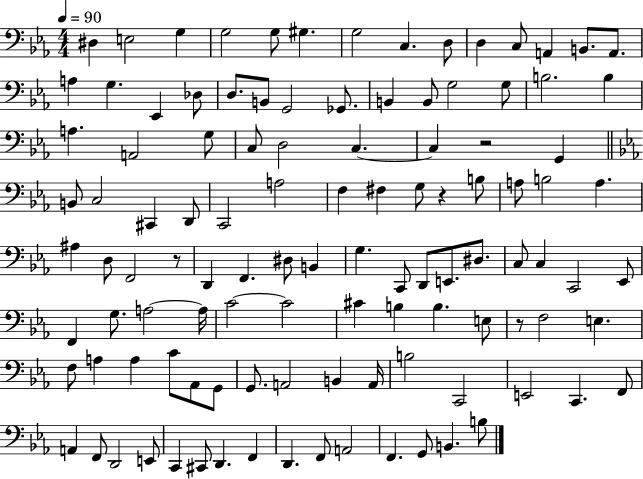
D#3/q E3/h G3/q G3/h G3/e G#3/q. G3/h C3/q. D3/e D3/q C3/e A2/q B2/e. A2/e. A3/q G3/q. Eb2/q Db3/e D3/e. B2/e G2/h Gb2/e. B2/q B2/e G3/h G3/e B3/h. B3/q A3/q. A2/h G3/e C3/e D3/h C3/q. C3/q R/h G2/q B2/e C3/h C#2/q D2/e C2/h A3/h F3/q F#3/q G3/e R/q B3/e A3/e B3/h A3/q. A#3/q D3/e F2/h R/e D2/q F2/q. D#3/e B2/q G3/q. C2/e D2/e E2/e. D#3/e. C3/e C3/q C2/h Eb2/e F2/q G3/e. A3/h A3/s C4/h C4/h C#4/q B3/q B3/q. E3/e R/e F3/h E3/q. F3/e A3/q A3/q C4/e Ab2/e G2/e G2/e. A2/h B2/q A2/s B3/h C2/h E2/h C2/q. F2/e A2/q F2/e D2/h E2/e C2/q C#2/e D2/q. F2/q D2/q. F2/e A2/h F2/q. G2/e B2/q. B3/e